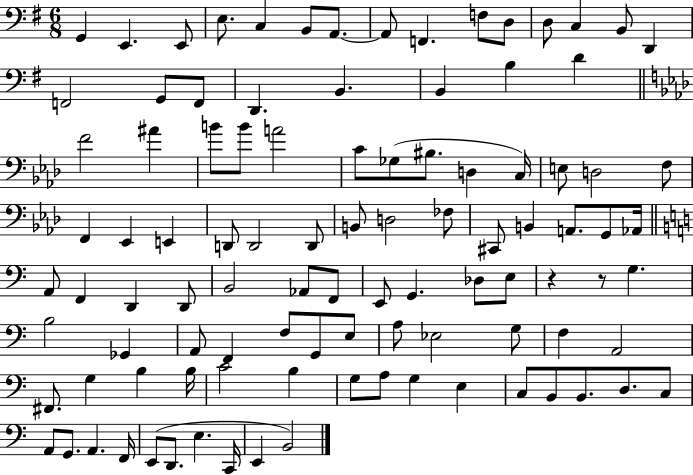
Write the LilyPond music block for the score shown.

{
  \clef bass
  \numericTimeSignature
  \time 6/8
  \key g \major
  g,4 e,4. e,8 | e8. c4 b,8 a,8.~ | a,8 f,4. f8 d8 | d8 c4 b,8 d,4 | \break f,2 g,8 f,8 | d,4. b,4. | b,4 b4 d'4 | \bar "||" \break \key f \minor f'2 ais'4 | b'8 b'8 a'2 | c'8 ges8( bis8. d4 c16) | e8 d2 f8 | \break f,4 ees,4 e,4 | d,8 d,2 d,8 | b,8 d2 fes8 | cis,8 b,4 a,8. g,8 aes,16 | \break \bar "||" \break \key c \major a,8 f,4 d,4 d,8 | b,2 aes,8 f,8 | e,8 g,4. des8 e8 | r4 r8 g4. | \break b2 ges,4 | a,8 f,4 f8 g,8 e8 | a8 ees2 g8 | f4 a,2 | \break fis,8. g4 b4 b16 | c'2 b4 | g8 a8 g4 e4 | c8 b,8 b,8. d8. c8 | \break a,8 g,8. a,4. f,16 | e,8( d,8. e4. c,16 | e,4 b,2) | \bar "|."
}